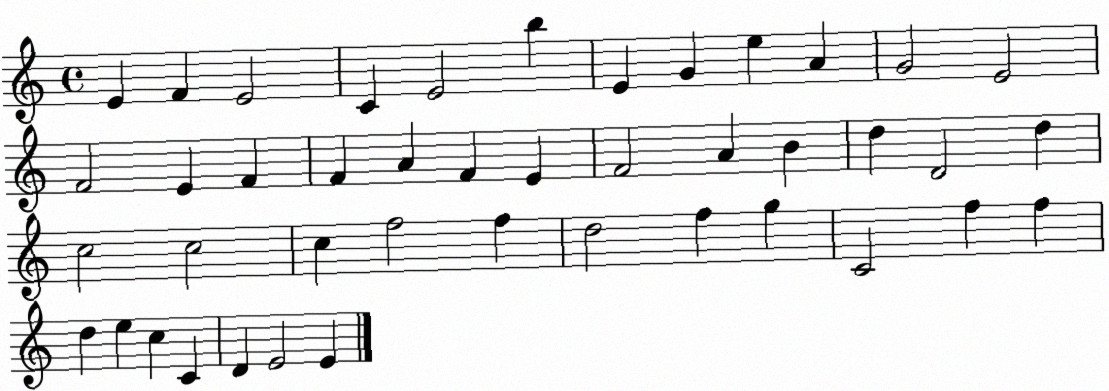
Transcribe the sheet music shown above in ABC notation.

X:1
T:
M:C
L:1/8
K:C
E2 F2 E4 | C2 E4 b2 | E2 G2 e2 A2 | G4 E4 |
F4 E2 F2 | F2 A2 F2 E2 | F4 A2 B2 | d2 D4 d2 |
c4 c4 | c2 f4 f2 | d4 f2 g2 | C4 f2 f2 |
d2 e2 c2 C2 | D2 E4 E2 |]